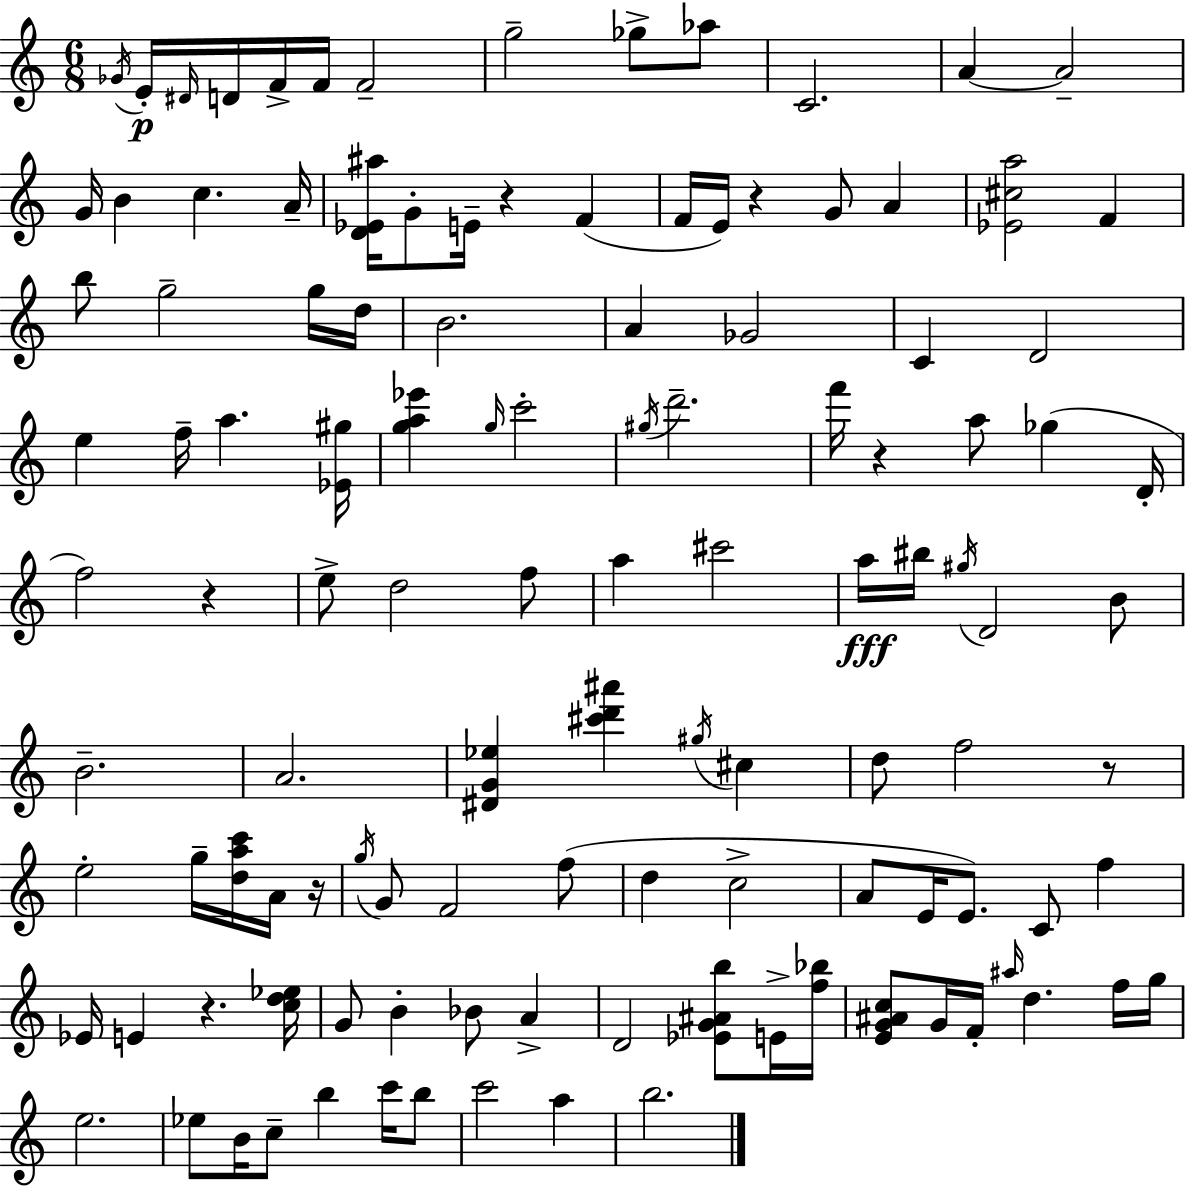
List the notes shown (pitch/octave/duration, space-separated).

{Gb4/s} E4/s {D#4/s} D4/s F4/s F4/s F4/h G5/h Gb5/e Ab5/e C4/h. A4/q A4/h G4/s B4/q C5/q. A4/s [D4,Eb4,A#5]/s G4/e E4/s R/q F4/q F4/s E4/s R/q G4/e A4/q [Eb4,C#5,A5]/h F4/q B5/e G5/h G5/s D5/s B4/h. A4/q Gb4/h C4/q D4/h E5/q F5/s A5/q. [Eb4,G#5]/s [G5,A5,Eb6]/q {G5/s} C6/h {G#5/s} D6/h. F6/s R/q A5/e Gb5/q D4/s F5/h R/q E5/e D5/h F5/e A5/q C#6/h A5/s B#5/s {G#5/s} D4/h B4/e B4/h. A4/h. [D#4,G4,Eb5]/q [C#6,D6,A#6]/q {G#5/s} C#5/q D5/e F5/h R/e E5/h G5/s [D5,A5,C6]/s A4/s R/s {G5/s} G4/e F4/h F5/e D5/q C5/h A4/e E4/s E4/e. C4/e F5/q Eb4/s E4/q R/q. [C5,D5,Eb5]/s G4/e B4/q Bb4/e A4/q D4/h [Eb4,G4,A#4,B5]/e E4/s [F5,Bb5]/s [E4,G4,A#4,C5]/e G4/s F4/s {A#5/s} D5/q. F5/s G5/s E5/h. Eb5/e B4/s C5/e B5/q C6/s B5/e C6/h A5/q B5/h.